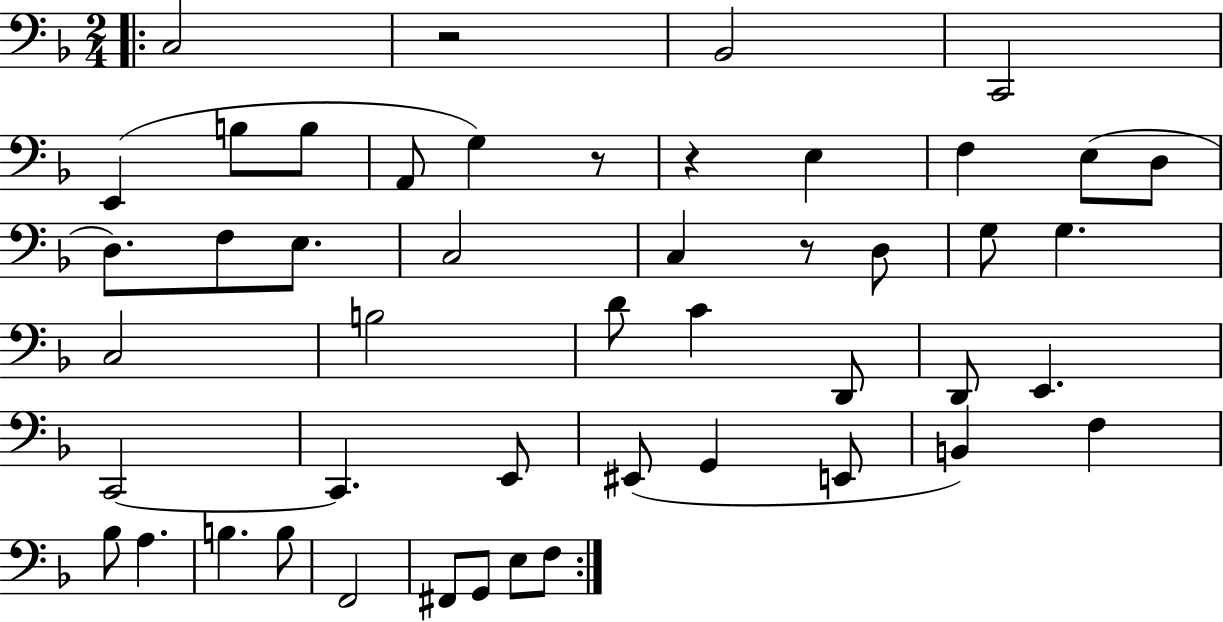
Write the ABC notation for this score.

X:1
T:
M:2/4
L:1/8
K:F clef=bass
|: C,4 | z4 | B,,4 | C,,4 |
(E,,2 =B, =B, | A,, G,2) z | z2 E,2 | F,2 (E, D, |
D,3/2) F, E,3/2 | C,4 | C,2 z D, | G, G,3 |
C,4 | =B,4 | D C2 D,, | D,, E,,3 |
C,,4- | C,,3 E,, | (^E,, G,,2 =E,, | =B,,2) F,2 |
B, A,3 | =B,3 =B, | F,,4 | ^F,, G,, E, =F, :|